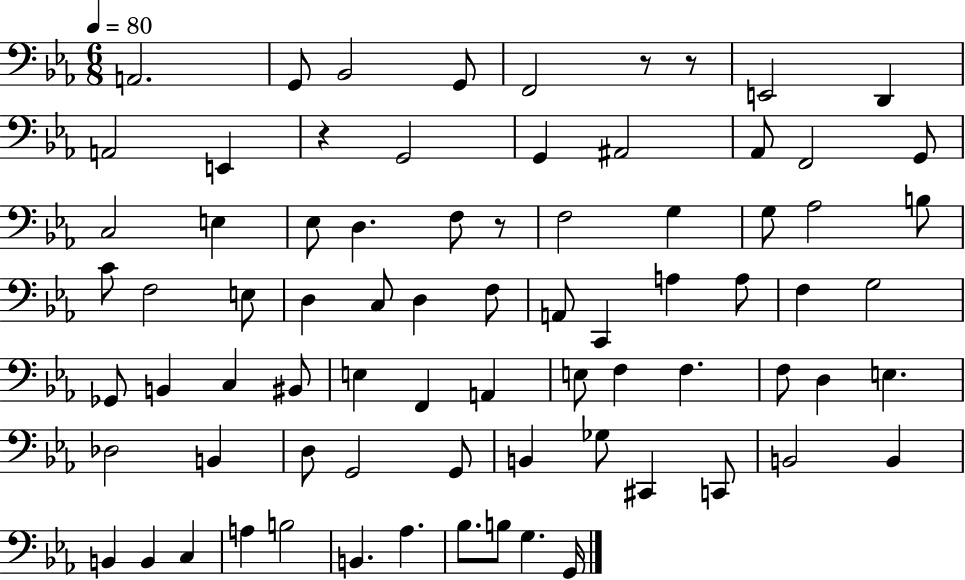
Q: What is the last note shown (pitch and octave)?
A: G2